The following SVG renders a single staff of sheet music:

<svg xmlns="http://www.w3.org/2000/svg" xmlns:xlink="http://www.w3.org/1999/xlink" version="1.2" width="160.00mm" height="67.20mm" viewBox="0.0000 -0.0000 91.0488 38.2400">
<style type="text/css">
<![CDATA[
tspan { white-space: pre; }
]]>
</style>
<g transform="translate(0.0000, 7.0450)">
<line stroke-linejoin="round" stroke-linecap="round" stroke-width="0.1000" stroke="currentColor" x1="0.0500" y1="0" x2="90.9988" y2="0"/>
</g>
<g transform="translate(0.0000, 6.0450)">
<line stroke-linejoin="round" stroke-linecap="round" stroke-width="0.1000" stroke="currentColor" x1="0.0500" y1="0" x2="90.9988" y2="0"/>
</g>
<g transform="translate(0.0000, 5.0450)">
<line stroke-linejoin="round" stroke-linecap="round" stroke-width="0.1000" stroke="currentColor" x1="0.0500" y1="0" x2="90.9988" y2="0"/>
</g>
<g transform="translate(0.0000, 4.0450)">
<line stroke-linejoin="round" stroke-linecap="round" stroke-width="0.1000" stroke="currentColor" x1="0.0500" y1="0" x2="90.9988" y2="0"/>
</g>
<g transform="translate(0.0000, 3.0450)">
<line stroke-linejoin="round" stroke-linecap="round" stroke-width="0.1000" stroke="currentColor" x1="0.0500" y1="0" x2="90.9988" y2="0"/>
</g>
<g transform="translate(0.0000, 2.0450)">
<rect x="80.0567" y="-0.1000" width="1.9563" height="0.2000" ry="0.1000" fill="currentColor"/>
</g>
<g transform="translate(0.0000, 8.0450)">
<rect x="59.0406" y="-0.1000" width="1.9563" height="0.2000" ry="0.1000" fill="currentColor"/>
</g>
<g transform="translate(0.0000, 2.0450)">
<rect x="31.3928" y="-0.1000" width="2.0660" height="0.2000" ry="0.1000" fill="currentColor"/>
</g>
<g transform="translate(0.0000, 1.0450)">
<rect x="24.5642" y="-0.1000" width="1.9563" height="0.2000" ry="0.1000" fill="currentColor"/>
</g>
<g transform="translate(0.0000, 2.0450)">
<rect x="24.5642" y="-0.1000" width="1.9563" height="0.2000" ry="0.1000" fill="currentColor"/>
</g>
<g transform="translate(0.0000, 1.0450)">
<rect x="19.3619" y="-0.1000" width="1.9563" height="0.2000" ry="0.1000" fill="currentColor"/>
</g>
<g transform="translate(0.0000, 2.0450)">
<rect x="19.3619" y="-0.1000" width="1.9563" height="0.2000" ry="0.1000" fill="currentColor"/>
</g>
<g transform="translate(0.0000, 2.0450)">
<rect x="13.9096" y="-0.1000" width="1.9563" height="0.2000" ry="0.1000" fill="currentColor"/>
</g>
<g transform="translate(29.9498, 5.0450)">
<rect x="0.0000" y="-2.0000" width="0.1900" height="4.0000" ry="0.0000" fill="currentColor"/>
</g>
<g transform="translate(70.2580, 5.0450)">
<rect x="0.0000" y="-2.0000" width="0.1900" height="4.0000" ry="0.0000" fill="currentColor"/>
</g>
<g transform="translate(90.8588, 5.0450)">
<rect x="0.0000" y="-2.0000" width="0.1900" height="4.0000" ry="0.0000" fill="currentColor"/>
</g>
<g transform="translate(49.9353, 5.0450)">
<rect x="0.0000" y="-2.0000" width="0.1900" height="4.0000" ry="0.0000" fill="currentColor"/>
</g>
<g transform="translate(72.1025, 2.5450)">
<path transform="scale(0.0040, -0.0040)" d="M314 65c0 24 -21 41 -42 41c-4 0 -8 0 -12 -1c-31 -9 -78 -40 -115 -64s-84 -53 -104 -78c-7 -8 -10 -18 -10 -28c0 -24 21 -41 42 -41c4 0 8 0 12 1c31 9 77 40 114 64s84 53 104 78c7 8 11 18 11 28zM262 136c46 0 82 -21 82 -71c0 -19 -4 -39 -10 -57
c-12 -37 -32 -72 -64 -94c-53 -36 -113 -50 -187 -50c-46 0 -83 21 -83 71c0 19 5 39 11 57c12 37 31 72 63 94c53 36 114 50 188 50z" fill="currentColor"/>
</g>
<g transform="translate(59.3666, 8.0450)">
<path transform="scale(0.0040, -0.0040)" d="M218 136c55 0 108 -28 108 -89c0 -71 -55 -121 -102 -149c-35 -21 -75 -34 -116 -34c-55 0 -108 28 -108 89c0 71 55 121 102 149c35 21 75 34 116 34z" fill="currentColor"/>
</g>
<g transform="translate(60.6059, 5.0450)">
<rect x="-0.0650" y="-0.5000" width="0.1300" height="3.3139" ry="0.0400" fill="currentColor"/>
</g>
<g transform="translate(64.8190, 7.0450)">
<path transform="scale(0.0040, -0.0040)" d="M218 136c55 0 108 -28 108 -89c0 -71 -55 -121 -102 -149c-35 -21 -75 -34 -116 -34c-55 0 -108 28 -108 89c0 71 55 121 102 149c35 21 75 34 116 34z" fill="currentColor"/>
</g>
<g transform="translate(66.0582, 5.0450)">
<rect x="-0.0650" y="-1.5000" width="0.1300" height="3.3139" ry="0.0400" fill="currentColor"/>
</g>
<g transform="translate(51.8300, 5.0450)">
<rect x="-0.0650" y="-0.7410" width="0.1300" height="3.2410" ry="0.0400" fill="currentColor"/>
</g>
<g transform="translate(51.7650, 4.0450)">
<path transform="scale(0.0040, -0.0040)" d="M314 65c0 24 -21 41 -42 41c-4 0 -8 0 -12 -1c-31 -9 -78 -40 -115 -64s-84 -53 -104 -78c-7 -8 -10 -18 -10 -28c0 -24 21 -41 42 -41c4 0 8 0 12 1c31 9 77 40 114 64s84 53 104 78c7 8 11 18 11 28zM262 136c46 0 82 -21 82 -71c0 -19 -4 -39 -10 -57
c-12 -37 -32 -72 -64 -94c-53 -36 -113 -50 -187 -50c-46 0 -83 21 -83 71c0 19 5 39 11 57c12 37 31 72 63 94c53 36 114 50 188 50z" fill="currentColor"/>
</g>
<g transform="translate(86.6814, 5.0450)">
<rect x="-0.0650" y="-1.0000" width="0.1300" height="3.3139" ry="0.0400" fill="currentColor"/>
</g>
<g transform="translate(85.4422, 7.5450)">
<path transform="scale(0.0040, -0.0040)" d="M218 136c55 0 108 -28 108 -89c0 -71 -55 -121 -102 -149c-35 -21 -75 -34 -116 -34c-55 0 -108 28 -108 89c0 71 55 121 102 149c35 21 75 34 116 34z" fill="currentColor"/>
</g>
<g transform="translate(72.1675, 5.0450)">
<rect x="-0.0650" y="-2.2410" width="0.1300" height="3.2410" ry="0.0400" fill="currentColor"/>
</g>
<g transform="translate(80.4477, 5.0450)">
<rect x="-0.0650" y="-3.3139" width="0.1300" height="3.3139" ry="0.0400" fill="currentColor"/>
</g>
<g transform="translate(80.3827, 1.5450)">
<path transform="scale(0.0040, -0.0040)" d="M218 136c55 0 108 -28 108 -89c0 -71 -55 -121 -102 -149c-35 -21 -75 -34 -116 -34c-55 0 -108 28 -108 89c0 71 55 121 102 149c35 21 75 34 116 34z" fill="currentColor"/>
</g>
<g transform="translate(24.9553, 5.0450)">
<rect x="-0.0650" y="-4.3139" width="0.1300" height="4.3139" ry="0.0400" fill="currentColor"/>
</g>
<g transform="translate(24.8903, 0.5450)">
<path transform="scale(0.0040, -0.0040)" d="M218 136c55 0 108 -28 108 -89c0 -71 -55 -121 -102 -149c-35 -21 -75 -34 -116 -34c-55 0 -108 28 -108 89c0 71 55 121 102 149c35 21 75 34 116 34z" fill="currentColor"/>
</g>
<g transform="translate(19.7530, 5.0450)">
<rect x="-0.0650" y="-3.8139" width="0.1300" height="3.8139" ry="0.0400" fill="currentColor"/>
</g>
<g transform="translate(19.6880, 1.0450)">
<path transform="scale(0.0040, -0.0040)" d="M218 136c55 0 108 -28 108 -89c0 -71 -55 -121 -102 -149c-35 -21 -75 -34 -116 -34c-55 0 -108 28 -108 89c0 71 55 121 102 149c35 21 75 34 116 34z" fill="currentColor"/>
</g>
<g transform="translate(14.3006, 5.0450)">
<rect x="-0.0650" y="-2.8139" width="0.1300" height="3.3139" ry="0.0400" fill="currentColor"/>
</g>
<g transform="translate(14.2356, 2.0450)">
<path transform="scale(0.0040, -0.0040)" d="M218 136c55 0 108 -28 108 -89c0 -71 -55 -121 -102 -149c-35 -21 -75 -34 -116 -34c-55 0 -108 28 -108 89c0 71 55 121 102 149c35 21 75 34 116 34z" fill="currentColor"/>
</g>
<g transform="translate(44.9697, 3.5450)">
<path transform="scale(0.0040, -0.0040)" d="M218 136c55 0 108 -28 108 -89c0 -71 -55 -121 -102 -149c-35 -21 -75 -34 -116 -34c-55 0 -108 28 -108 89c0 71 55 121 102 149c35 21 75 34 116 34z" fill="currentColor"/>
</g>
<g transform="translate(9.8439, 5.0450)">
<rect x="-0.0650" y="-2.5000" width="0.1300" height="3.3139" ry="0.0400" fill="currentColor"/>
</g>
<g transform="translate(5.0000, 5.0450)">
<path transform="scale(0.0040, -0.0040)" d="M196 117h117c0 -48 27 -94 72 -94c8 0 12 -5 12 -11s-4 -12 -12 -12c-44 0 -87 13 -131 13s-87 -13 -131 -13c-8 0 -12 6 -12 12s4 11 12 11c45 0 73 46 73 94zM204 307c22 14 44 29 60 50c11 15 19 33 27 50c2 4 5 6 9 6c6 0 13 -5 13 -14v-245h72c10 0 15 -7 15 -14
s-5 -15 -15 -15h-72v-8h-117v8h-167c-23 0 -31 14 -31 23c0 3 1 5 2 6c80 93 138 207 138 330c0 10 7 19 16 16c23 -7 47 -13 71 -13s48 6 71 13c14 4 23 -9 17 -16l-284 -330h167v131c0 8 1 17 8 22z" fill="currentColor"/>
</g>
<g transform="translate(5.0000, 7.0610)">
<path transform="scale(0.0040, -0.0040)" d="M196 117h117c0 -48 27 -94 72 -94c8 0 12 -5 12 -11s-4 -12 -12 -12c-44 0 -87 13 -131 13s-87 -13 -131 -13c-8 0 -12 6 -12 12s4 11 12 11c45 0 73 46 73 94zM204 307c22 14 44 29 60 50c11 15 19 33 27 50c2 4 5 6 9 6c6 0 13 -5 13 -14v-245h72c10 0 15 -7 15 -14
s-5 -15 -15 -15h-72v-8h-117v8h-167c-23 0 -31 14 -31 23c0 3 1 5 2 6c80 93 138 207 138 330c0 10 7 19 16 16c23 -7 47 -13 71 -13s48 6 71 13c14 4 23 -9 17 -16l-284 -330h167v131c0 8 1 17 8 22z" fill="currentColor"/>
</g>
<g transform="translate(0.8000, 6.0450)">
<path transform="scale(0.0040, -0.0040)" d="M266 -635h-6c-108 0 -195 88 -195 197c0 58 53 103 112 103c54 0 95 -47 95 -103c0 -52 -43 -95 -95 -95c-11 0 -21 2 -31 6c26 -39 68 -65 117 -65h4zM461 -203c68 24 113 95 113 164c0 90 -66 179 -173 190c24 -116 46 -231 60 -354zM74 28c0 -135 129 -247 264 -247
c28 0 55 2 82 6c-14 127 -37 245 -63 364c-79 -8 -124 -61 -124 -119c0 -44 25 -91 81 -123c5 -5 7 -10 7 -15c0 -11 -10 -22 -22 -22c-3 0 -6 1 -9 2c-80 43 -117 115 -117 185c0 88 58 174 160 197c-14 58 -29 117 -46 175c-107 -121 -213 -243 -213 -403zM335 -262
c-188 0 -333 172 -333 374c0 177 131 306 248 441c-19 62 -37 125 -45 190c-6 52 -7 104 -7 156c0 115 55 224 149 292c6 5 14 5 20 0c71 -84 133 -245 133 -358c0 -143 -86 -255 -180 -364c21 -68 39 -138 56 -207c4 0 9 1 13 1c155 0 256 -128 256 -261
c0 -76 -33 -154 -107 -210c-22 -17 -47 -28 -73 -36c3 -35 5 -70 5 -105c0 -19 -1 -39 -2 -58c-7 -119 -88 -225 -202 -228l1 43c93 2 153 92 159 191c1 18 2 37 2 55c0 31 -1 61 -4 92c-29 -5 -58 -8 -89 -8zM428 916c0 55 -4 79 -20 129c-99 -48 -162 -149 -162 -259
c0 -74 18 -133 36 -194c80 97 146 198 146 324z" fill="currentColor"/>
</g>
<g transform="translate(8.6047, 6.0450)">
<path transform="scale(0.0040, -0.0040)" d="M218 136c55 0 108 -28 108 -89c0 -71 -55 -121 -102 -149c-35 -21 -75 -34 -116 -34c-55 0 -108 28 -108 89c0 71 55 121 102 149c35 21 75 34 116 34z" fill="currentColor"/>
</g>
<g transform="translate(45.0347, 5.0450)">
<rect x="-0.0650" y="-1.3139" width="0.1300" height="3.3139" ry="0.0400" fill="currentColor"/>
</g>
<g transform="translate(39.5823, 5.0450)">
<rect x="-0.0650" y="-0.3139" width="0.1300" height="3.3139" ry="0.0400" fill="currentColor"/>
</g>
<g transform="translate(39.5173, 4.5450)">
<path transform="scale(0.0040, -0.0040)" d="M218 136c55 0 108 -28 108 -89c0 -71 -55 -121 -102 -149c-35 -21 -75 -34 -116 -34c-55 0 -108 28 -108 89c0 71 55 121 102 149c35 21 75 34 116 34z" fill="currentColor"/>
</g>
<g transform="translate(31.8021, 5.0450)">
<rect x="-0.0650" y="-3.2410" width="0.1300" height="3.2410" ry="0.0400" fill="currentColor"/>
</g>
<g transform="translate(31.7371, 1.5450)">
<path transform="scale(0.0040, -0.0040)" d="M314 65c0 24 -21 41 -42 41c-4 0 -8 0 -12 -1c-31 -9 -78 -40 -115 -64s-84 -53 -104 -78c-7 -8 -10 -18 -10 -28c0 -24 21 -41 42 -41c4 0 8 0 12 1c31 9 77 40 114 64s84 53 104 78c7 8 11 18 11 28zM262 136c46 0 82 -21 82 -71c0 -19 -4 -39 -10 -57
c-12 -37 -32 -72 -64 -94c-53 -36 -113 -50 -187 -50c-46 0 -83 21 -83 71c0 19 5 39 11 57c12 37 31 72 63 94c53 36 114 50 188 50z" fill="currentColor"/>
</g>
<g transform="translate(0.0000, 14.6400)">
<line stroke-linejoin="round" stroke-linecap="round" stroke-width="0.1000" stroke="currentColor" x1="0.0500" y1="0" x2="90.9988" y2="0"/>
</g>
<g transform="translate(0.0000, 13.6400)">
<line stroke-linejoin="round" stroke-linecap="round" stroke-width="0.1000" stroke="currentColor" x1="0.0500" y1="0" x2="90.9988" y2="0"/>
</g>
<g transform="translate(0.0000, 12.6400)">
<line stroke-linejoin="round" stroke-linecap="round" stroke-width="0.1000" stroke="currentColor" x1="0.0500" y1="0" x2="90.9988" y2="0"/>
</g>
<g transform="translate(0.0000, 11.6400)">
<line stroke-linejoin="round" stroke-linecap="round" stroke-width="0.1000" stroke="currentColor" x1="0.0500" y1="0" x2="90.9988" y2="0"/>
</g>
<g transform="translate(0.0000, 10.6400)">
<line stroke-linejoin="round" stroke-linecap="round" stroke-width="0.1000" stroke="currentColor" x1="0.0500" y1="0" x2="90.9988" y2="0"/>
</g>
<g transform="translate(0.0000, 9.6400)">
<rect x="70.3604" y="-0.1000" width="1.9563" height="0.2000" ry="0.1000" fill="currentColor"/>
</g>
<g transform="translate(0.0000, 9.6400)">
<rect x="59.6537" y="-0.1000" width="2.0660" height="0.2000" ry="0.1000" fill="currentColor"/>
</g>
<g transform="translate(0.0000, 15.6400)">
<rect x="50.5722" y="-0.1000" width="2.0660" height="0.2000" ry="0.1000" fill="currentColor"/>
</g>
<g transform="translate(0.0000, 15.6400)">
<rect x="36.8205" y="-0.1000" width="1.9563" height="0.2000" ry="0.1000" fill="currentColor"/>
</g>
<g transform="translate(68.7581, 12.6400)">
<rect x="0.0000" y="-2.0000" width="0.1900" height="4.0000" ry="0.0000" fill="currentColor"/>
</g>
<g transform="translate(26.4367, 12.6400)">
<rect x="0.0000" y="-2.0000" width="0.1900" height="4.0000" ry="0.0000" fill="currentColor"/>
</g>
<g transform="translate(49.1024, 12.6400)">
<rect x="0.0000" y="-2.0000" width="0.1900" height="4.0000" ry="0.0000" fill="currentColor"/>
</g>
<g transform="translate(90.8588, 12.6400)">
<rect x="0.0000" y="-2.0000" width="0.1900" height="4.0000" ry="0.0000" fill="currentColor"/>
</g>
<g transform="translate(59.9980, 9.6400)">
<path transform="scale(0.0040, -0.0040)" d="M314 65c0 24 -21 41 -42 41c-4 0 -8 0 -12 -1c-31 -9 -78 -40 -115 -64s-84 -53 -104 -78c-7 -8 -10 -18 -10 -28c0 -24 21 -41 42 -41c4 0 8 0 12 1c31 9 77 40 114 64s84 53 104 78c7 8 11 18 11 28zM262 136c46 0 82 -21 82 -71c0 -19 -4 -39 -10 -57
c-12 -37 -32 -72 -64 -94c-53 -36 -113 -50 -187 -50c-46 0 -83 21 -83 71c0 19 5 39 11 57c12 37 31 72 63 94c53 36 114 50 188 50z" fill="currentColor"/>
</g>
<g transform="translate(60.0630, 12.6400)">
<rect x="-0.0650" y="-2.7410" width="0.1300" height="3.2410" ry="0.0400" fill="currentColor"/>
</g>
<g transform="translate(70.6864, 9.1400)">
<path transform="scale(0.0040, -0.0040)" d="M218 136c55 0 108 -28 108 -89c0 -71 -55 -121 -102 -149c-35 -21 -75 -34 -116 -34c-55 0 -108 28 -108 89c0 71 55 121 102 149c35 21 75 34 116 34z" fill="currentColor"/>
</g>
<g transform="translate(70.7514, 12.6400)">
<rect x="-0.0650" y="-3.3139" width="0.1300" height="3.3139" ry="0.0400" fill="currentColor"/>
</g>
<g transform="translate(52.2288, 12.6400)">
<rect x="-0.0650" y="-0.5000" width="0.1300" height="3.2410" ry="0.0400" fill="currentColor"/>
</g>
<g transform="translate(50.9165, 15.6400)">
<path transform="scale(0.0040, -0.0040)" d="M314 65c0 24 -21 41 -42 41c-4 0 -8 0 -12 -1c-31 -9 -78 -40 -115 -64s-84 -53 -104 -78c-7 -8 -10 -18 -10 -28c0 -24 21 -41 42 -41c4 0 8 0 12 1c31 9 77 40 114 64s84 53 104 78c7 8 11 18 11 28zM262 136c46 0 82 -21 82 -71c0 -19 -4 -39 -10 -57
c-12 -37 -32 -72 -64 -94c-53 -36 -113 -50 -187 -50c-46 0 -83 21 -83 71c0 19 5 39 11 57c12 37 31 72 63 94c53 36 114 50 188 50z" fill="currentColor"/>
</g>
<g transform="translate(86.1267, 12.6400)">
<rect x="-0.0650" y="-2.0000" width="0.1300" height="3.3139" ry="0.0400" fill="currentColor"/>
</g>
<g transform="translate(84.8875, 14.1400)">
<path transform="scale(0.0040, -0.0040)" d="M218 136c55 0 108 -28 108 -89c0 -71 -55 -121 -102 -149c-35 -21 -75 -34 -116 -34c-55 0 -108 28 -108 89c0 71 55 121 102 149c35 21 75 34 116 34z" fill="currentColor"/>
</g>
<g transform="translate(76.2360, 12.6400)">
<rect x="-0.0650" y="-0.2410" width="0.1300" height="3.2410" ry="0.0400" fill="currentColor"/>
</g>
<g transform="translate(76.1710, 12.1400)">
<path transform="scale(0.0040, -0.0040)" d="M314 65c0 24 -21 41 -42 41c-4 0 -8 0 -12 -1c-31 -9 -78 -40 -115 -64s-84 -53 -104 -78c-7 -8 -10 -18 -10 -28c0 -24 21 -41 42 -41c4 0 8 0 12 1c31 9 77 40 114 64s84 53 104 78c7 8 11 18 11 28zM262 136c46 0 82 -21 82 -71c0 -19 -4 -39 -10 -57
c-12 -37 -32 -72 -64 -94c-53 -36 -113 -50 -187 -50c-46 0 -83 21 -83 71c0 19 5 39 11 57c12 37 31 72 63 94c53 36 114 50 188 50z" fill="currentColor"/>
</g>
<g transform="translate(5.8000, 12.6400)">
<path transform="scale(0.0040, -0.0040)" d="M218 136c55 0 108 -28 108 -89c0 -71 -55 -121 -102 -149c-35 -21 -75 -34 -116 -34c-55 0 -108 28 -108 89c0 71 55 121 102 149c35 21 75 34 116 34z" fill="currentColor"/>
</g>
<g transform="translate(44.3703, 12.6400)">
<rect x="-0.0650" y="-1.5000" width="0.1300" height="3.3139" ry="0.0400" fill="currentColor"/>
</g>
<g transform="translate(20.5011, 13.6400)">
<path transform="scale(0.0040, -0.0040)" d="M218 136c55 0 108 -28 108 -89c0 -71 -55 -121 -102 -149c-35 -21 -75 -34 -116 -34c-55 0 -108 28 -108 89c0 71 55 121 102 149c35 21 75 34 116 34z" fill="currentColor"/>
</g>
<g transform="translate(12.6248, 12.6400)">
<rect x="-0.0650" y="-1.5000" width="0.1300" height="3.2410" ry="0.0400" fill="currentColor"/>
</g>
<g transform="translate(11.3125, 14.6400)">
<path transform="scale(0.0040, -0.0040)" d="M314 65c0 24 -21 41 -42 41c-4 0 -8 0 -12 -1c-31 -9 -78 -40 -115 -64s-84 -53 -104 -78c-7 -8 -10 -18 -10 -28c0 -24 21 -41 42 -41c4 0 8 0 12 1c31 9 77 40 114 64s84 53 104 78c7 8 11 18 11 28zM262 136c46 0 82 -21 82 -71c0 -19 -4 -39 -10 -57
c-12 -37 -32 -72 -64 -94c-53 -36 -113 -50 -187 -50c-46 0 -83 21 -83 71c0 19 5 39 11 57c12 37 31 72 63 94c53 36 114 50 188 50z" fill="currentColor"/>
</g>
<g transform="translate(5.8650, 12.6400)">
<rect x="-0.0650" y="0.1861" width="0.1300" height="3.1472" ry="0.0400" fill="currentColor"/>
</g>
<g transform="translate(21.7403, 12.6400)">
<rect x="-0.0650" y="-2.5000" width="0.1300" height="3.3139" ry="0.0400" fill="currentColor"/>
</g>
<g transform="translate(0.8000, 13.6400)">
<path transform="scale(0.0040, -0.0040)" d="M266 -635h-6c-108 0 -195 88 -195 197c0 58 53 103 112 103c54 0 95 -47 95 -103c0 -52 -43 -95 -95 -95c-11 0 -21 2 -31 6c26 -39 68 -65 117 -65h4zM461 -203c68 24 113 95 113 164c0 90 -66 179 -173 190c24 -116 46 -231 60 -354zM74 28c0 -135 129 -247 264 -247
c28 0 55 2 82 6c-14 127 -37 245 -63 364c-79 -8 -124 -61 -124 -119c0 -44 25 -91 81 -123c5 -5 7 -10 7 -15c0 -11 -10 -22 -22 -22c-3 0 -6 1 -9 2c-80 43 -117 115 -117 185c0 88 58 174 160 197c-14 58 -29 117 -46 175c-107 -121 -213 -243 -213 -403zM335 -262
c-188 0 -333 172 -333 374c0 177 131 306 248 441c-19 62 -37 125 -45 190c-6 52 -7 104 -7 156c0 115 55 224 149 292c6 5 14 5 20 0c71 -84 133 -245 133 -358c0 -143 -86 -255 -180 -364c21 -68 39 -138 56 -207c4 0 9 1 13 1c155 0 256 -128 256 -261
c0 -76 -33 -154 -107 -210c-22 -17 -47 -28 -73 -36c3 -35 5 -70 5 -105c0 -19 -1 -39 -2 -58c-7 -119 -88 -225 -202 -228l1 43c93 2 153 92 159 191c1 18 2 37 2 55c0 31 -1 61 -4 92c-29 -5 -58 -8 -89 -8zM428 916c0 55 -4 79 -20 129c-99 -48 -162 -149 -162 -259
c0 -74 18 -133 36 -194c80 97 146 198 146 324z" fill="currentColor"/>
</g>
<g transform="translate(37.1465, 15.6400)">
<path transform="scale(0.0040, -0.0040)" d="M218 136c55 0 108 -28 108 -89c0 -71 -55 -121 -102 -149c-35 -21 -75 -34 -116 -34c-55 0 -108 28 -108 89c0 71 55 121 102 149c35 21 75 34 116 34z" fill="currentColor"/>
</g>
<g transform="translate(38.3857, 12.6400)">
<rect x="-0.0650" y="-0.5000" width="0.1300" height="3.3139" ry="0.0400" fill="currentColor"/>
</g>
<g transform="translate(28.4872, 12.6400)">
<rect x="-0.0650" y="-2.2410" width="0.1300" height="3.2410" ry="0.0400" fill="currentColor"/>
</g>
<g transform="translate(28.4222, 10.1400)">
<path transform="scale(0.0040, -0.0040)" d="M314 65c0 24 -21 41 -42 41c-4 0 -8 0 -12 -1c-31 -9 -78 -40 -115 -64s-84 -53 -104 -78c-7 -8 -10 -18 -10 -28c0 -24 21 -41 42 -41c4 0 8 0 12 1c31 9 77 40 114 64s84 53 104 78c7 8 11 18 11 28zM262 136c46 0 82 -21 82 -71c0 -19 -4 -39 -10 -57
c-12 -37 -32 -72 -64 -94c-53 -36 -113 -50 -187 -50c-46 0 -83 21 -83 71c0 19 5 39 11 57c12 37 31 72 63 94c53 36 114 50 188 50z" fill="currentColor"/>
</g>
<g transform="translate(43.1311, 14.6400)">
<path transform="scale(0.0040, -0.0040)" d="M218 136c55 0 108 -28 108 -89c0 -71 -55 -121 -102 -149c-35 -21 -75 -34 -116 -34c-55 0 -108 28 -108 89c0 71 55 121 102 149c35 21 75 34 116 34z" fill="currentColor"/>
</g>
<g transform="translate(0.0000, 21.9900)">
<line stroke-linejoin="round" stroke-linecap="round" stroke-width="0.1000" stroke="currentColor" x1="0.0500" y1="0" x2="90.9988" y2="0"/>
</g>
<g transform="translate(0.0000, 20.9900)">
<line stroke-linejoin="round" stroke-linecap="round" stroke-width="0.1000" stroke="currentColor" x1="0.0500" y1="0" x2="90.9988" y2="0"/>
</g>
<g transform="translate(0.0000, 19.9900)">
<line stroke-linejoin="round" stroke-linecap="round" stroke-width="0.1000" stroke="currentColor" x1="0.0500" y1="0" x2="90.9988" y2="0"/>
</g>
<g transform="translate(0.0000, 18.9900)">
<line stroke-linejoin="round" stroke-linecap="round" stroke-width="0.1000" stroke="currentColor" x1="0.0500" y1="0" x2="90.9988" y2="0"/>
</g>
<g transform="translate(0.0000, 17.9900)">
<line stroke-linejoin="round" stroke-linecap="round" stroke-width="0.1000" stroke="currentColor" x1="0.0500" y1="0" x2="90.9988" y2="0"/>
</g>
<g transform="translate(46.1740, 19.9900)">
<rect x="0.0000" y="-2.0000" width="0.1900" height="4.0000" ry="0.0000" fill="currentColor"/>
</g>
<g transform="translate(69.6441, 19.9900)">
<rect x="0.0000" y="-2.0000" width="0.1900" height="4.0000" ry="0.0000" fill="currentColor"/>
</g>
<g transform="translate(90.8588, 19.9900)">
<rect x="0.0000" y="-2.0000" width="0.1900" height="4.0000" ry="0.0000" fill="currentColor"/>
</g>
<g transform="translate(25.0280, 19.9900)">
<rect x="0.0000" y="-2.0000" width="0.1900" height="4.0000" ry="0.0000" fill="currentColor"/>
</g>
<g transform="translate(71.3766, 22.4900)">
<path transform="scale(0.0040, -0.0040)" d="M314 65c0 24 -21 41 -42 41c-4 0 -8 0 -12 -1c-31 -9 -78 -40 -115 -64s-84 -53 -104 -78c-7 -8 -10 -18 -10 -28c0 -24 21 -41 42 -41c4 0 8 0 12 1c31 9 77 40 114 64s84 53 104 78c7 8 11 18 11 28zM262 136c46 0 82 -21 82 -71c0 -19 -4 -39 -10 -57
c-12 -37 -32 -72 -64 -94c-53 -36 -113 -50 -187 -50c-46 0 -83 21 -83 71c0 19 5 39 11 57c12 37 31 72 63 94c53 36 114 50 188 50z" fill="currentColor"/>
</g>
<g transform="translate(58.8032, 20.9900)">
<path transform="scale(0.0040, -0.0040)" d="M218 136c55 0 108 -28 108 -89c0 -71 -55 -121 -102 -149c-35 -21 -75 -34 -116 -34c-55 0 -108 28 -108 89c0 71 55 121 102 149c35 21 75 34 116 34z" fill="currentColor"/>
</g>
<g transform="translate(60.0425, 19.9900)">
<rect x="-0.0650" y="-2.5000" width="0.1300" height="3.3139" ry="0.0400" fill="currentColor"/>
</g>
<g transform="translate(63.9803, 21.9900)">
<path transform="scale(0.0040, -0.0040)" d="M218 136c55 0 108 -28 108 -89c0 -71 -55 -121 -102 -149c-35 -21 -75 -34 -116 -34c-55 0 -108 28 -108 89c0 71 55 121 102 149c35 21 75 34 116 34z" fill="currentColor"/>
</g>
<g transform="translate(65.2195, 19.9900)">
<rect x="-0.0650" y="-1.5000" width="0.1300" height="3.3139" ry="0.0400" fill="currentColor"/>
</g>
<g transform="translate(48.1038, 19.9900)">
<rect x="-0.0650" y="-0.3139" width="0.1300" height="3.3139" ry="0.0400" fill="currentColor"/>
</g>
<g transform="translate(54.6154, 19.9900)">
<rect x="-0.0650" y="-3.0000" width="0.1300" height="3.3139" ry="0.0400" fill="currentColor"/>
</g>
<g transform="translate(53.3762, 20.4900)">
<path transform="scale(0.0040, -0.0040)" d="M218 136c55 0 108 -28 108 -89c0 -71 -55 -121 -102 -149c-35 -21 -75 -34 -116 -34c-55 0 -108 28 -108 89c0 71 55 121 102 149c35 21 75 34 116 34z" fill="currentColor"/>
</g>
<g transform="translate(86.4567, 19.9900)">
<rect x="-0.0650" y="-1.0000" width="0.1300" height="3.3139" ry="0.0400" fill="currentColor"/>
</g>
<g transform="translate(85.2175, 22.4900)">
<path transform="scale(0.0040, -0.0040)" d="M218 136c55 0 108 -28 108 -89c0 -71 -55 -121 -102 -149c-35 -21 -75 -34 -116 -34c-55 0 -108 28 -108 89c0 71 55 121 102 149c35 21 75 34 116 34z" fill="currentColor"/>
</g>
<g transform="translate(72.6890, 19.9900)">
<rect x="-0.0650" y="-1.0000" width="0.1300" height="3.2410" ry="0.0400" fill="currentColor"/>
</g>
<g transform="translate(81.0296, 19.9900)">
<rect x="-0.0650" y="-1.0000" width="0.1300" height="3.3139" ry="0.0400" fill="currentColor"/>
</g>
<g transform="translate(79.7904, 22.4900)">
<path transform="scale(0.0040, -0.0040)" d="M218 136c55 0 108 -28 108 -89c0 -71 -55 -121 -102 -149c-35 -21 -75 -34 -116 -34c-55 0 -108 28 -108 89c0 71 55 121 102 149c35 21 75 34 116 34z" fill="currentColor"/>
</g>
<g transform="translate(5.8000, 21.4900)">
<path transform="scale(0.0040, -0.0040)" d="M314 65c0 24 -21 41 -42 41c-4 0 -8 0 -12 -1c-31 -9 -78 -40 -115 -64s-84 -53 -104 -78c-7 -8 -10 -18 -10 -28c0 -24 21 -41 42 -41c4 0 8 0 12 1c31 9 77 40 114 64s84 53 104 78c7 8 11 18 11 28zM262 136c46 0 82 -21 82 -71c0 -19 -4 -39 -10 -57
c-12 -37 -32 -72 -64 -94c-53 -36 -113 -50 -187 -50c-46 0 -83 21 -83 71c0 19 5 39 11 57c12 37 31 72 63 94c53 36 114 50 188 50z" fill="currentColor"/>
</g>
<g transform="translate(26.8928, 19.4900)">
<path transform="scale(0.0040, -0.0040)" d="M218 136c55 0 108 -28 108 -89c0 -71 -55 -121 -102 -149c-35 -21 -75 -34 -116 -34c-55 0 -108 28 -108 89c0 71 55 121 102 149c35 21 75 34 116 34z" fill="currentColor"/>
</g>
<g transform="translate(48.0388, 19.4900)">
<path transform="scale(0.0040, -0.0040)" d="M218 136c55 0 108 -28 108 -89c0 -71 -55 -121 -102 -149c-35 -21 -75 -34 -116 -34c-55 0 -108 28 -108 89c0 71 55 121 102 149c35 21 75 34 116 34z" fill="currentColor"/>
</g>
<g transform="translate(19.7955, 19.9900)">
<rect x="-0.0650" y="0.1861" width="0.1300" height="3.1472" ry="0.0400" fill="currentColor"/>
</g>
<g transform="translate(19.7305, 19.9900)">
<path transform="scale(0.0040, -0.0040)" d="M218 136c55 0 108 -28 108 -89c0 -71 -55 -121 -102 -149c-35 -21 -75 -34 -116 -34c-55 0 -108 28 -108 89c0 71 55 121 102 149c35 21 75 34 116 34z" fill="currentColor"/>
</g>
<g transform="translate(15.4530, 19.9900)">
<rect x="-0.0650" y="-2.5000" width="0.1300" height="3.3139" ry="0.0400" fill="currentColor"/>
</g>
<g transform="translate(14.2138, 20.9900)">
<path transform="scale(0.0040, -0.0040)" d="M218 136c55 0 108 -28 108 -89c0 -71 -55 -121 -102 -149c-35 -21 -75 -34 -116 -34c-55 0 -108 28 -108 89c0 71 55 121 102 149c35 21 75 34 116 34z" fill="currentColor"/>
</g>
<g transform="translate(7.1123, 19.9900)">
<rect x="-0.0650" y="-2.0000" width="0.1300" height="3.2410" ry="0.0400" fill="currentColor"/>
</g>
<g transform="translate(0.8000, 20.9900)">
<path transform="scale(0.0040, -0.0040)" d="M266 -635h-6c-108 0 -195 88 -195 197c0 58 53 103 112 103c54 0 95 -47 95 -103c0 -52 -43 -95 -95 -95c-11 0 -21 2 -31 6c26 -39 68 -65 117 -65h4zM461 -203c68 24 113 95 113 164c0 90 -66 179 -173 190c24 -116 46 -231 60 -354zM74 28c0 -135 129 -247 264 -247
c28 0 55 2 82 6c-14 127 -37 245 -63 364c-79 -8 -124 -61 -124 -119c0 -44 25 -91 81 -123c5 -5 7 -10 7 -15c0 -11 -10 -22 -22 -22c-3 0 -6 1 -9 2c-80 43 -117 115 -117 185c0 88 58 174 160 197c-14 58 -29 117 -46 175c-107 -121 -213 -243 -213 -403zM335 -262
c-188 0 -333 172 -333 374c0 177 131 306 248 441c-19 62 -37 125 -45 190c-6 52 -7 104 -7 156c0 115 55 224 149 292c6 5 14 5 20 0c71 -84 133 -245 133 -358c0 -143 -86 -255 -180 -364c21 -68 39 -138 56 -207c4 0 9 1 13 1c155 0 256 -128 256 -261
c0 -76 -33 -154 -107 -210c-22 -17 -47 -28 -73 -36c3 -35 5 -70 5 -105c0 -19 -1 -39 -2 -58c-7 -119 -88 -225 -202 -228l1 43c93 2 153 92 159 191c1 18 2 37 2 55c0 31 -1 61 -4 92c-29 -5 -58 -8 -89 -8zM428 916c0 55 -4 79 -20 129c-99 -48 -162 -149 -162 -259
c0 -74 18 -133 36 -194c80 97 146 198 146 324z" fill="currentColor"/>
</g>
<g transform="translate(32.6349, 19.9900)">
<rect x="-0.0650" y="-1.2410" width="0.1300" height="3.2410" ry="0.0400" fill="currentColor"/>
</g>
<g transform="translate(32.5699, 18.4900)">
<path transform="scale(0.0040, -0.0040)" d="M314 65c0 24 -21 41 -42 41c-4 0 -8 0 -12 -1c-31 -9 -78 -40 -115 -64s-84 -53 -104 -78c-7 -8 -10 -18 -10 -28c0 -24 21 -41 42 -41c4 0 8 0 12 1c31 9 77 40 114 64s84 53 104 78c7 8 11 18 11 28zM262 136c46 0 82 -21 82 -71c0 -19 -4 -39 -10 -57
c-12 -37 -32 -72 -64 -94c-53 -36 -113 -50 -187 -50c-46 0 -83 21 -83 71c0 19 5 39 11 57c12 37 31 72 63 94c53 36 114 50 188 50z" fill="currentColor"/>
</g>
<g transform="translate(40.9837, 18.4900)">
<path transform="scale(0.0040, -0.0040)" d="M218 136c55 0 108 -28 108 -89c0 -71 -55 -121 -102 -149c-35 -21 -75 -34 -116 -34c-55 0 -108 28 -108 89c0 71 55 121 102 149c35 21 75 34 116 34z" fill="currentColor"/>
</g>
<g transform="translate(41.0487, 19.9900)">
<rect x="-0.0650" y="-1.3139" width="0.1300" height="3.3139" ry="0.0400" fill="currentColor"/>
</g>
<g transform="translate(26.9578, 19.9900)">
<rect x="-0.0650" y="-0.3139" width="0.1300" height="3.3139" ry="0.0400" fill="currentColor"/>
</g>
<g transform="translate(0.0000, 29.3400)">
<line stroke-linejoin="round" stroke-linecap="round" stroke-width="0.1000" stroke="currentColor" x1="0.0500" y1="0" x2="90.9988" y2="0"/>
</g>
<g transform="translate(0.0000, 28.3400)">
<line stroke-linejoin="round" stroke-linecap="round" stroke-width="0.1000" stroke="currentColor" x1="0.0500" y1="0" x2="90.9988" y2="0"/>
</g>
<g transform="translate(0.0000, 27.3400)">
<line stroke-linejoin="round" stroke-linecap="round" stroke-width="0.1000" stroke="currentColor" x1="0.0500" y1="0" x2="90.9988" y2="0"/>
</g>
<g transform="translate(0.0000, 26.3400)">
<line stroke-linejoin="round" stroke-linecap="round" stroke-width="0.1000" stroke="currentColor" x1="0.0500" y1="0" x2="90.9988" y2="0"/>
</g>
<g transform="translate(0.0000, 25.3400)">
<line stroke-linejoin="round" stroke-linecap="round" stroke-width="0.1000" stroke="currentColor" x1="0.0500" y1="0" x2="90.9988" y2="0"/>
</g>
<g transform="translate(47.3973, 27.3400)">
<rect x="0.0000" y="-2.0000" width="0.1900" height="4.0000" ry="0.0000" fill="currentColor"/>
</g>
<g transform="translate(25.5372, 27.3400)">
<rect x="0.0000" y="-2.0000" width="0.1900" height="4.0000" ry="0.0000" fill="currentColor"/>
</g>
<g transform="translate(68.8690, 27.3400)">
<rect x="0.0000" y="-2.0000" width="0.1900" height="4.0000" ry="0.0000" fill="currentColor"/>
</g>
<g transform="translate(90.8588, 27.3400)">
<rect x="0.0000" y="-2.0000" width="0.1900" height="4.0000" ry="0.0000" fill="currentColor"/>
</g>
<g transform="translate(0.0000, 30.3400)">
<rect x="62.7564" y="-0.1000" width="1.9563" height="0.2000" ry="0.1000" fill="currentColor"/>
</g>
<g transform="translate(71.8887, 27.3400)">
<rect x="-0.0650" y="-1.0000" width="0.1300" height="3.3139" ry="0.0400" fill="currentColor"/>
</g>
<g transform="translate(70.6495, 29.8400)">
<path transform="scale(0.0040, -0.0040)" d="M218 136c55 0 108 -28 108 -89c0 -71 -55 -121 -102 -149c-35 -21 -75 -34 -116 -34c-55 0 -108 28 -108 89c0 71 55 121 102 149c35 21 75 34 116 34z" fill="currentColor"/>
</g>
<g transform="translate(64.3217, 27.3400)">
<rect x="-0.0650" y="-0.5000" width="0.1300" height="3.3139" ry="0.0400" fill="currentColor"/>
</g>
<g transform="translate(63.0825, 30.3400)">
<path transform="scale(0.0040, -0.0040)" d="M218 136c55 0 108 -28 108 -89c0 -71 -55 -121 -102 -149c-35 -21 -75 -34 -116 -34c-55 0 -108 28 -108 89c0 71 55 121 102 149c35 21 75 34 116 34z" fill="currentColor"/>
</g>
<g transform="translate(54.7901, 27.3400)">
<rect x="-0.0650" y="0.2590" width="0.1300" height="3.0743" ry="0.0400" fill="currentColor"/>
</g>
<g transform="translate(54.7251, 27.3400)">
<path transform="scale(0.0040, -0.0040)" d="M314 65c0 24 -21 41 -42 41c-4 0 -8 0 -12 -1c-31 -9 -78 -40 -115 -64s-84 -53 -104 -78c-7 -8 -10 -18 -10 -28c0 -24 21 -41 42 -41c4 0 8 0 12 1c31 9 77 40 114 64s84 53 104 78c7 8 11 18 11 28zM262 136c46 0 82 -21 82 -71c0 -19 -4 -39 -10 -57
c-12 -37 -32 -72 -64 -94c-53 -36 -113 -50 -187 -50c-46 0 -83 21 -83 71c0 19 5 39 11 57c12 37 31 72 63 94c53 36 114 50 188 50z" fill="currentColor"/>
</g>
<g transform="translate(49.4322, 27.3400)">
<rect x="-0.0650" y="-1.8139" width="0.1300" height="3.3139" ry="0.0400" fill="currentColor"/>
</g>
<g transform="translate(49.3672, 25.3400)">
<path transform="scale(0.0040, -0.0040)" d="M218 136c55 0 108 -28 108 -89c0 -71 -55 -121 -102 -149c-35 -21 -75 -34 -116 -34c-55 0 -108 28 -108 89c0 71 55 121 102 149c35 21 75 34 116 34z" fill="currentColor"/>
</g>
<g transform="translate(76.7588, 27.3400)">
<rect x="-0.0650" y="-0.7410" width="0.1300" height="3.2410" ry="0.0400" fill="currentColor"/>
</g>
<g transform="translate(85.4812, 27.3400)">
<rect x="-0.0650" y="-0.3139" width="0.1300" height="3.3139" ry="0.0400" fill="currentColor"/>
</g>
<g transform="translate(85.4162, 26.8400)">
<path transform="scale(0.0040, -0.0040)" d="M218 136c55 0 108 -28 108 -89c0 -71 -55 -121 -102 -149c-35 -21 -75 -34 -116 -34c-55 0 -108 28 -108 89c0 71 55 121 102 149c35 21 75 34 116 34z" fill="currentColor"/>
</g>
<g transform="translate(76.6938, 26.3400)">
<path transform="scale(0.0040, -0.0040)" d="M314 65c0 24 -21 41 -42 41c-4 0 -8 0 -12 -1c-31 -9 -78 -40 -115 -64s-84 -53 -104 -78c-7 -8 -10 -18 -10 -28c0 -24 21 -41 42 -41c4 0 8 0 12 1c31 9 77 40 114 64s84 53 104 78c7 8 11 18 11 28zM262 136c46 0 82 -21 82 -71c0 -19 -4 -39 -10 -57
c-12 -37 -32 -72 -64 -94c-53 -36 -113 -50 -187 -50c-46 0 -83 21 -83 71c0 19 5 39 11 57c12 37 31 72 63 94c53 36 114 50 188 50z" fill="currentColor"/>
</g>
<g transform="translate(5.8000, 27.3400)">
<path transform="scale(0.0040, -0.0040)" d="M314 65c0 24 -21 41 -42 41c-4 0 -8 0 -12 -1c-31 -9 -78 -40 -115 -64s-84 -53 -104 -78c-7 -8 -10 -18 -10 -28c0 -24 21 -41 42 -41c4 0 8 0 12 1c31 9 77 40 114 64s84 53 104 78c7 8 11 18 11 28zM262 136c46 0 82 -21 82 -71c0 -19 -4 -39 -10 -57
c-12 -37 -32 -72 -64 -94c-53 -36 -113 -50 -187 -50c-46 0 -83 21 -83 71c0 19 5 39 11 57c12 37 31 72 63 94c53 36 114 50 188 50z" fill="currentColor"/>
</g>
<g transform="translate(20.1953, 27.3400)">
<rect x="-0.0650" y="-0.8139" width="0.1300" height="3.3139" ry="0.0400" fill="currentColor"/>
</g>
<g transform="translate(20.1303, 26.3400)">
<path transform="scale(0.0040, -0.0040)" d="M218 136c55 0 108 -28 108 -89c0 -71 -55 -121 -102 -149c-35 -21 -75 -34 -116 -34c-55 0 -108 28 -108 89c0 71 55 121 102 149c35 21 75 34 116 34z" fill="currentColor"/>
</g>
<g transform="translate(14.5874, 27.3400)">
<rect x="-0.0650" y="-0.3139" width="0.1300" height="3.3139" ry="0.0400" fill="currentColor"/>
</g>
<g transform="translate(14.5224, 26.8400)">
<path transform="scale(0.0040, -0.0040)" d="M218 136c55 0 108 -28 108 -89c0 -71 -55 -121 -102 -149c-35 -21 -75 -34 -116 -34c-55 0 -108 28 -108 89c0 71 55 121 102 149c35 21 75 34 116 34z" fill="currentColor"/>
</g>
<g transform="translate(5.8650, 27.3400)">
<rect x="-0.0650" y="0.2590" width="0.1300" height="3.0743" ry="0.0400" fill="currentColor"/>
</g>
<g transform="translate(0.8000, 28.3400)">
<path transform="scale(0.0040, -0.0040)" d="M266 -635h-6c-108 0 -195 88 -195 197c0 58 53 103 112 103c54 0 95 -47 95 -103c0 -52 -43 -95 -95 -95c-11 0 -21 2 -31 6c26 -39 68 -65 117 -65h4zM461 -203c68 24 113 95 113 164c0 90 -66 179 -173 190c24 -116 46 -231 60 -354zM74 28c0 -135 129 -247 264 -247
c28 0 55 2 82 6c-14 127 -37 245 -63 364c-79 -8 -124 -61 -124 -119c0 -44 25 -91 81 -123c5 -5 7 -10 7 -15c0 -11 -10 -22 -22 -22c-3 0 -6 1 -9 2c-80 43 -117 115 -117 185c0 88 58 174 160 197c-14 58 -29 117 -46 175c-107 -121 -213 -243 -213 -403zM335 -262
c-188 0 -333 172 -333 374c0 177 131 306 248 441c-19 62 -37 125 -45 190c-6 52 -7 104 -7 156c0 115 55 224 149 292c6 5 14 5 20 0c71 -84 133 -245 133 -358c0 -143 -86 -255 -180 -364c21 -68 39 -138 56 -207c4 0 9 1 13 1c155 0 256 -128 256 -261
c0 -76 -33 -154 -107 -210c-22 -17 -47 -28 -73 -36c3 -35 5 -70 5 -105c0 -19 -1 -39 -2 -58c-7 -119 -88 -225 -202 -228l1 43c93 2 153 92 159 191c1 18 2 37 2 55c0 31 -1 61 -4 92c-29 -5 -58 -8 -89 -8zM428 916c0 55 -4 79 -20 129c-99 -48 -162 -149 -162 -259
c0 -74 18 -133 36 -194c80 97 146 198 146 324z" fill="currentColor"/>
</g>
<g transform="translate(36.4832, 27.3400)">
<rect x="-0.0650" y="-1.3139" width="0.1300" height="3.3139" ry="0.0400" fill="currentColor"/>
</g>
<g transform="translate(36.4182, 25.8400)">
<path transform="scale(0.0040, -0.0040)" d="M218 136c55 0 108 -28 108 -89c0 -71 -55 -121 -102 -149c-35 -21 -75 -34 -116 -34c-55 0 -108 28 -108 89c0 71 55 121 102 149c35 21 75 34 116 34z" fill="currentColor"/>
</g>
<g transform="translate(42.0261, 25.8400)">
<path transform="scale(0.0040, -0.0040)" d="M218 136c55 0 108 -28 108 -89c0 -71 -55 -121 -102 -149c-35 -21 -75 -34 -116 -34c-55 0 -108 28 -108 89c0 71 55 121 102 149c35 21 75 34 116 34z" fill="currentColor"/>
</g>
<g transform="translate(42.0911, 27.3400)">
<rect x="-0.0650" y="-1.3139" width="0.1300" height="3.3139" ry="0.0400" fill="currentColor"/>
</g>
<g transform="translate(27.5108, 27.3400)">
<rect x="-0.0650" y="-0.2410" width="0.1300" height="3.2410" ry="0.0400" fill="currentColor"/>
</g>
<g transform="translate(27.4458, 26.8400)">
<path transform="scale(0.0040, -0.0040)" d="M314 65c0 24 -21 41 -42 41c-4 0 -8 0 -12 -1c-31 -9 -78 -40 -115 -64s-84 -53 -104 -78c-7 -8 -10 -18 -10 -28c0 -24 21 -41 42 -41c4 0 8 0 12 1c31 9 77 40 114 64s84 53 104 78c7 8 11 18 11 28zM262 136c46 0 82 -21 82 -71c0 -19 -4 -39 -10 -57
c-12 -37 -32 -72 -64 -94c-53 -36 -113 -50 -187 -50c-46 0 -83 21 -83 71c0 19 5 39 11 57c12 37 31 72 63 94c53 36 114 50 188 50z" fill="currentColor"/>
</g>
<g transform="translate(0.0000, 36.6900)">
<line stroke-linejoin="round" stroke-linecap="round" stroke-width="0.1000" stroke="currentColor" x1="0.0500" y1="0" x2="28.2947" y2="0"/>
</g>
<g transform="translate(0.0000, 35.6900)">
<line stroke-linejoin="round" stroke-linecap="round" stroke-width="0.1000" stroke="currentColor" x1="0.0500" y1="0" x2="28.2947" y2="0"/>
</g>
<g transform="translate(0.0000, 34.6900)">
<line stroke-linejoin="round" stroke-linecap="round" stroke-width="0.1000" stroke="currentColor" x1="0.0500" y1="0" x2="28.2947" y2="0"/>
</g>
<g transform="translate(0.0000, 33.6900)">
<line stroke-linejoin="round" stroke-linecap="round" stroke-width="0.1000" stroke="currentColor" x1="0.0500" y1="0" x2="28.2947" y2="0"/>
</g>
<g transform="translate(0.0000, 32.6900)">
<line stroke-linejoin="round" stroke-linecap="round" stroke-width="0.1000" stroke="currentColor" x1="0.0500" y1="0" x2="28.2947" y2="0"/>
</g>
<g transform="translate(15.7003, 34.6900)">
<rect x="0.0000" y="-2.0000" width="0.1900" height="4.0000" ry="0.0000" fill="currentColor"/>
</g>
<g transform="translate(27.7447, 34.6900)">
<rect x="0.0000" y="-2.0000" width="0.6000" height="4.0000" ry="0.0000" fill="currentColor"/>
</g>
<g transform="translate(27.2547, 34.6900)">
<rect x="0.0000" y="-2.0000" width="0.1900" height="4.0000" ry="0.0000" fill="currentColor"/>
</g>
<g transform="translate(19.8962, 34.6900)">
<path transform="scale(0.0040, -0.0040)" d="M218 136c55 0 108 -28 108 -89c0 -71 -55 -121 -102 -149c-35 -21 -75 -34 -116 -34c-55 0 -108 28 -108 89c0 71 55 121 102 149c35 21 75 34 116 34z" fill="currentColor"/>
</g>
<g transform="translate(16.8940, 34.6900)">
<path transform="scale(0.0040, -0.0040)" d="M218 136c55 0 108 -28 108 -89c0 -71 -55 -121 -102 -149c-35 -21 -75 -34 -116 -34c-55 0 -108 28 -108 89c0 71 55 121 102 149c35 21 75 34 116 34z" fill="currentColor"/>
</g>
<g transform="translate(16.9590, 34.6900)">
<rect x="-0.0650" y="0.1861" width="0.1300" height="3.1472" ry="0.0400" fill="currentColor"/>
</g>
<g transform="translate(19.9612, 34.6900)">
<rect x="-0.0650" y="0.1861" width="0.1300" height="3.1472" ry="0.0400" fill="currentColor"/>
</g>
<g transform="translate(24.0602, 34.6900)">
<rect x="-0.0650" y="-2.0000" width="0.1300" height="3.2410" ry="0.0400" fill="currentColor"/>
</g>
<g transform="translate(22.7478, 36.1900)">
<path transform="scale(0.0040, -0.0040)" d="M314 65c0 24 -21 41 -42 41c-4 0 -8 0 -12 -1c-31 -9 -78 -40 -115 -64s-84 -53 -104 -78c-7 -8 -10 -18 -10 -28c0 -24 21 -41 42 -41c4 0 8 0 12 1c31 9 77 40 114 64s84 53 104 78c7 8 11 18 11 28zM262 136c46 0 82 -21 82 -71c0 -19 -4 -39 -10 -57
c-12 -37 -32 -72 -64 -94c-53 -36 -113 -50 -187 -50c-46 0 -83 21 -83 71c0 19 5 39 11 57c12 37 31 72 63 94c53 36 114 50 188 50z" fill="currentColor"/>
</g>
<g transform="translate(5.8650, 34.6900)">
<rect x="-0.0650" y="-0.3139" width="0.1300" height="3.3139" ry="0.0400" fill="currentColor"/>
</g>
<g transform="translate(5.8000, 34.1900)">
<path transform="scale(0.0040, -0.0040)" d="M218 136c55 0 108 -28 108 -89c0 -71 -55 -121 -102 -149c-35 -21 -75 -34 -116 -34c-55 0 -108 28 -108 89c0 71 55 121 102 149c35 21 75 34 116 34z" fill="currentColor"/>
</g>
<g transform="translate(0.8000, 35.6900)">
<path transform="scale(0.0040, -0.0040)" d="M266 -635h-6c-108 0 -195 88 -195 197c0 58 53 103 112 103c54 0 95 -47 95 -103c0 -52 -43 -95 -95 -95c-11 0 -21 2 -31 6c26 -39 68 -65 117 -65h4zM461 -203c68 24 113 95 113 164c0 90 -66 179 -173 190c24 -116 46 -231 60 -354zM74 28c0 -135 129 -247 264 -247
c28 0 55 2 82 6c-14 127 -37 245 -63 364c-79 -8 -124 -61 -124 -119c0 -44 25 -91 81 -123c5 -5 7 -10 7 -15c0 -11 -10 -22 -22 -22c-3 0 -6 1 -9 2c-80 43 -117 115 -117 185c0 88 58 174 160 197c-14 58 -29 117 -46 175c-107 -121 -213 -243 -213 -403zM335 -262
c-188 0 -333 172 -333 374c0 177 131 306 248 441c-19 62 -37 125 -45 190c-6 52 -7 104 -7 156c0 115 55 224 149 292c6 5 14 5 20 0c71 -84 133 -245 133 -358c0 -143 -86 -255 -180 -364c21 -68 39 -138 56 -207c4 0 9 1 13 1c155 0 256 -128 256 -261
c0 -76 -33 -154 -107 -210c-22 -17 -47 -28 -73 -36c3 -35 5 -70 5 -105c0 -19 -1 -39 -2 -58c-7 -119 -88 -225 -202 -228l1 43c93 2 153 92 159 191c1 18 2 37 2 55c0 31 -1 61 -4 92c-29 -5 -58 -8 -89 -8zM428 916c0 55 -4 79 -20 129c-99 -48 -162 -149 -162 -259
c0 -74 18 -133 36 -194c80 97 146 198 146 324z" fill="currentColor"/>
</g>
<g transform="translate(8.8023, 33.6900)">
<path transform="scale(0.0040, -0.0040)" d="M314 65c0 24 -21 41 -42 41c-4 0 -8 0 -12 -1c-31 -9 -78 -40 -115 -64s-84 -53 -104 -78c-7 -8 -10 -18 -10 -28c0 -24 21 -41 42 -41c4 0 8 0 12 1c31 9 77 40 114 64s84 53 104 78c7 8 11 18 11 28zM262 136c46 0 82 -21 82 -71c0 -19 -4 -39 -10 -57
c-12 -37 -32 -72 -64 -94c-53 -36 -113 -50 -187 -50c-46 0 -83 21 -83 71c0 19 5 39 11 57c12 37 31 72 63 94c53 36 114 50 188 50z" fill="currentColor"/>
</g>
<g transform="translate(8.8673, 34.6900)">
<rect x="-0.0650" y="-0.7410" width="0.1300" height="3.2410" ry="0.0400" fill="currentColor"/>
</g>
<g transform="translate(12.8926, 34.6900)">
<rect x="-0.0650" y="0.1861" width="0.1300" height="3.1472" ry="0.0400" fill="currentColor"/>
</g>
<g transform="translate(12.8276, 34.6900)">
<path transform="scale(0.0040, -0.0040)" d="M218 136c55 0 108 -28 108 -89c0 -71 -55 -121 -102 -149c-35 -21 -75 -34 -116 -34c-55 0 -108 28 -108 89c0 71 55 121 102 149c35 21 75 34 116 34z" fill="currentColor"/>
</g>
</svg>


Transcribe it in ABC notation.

X:1
T:
M:4/4
L:1/8
K:C
G2 a2 c'2 d'2 | b4 c2 e2 | d4 C2 E2 | g4 b2 D2 |
B2 E4 G2 | g4 C2 E2 | C4 a4 | b2 c4 F2 |
F4 G2 B2 | c2 e4 e2 | c2 A2 G2 E2 | D4 D2 D2 |
B4 c2 d2 | c4 e2 e2 | f2 B4 C2 | D2 d4 c2 |
c2 d4 B2 | B2 B2 F4 |]